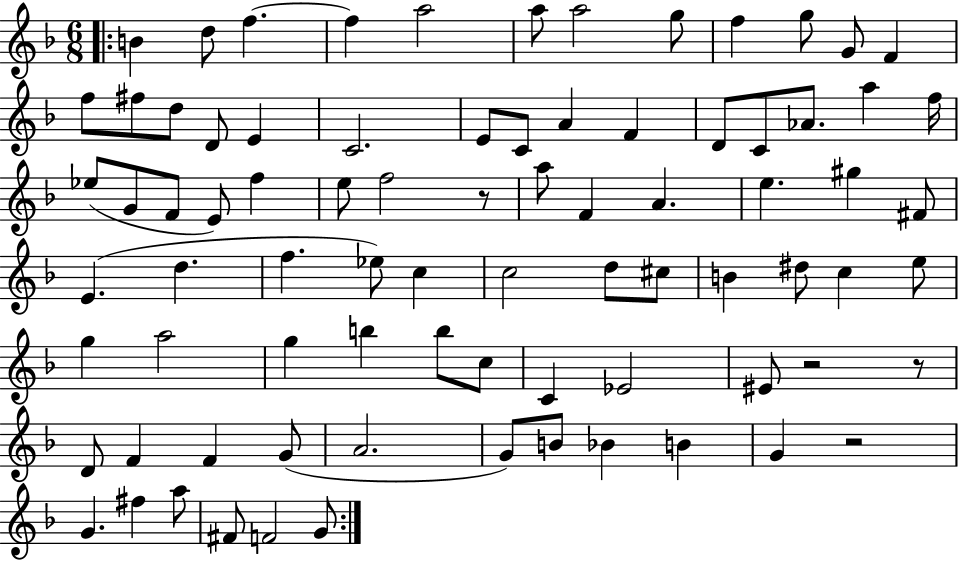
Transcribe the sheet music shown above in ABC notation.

X:1
T:
M:6/8
L:1/8
K:F
|: =B2 d f3- | f2 a4 | a a4 g | f2 g G F2 |
f ^f d D E2 | C6 | E C A2 F2 | D C _A3/2 =a2 f/2 |
(_e G F =E) f2 | e f4 z | a F2 A3 | e3 ^g2 ^F |
(E3 d3 | f3 _e) c2 | c4 d ^c | =B2 ^d c2 e |
g2 a4 | g2 =b2 =b c | C2 _E4 | ^E z4 z |
D F2 F2 (G | A6 | G) =B _B2 =B2 | G2 z4 |
G3 ^f2 a | ^F =F4 G :|